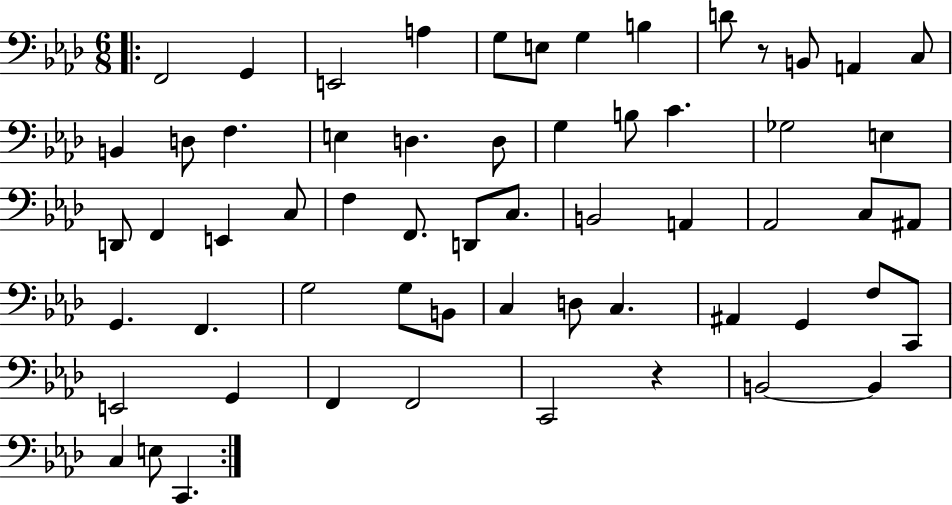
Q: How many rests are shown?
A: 2